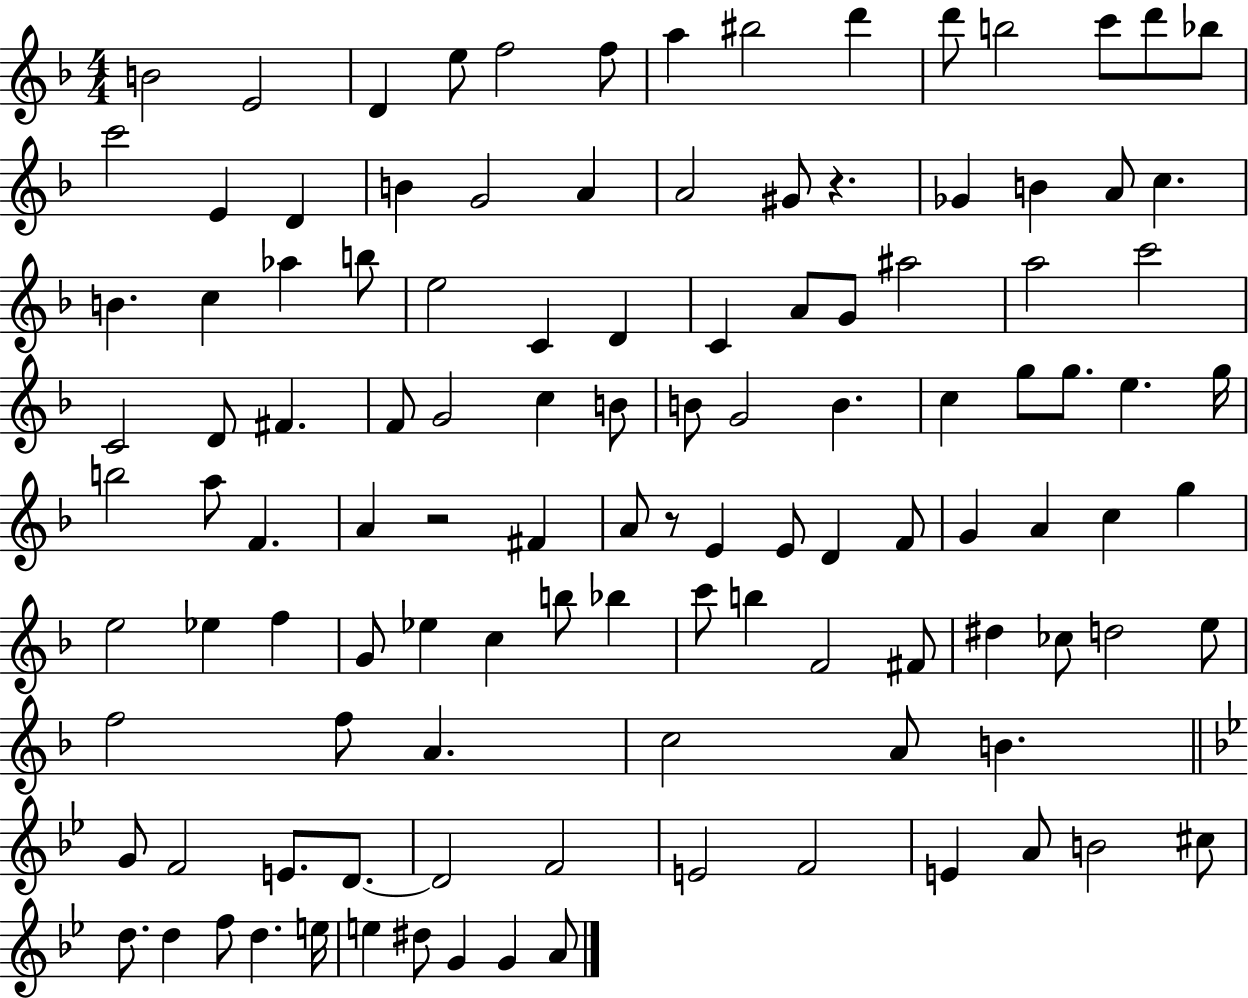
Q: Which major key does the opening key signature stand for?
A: F major